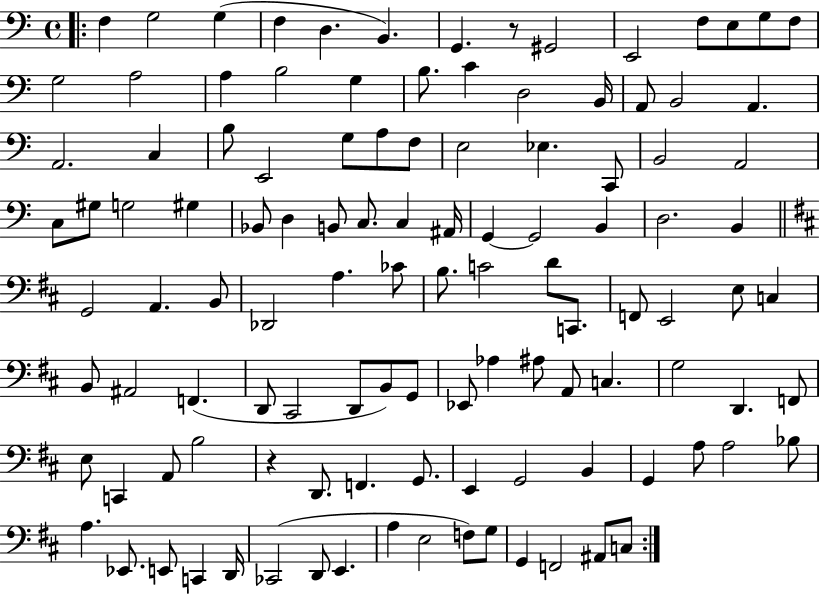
X:1
T:
M:C
L:1/8
K:C clef=bass
|: F,2 G,4 (G,2 | F,2 D,3 B,,3) | G,,3 z ^G,,4 | E,,4 F, E, G, F, |
G,4 A,4 | A,2 B,4 G,2 | B,3/2 C2 D,4 B,,/2 | A,, B,,4 A,,3 |
A,,6 C,2 | B, E,,4 G, A, F, | E,4 _E,3 C,, | B,,4 A,,4 |
C, ^G, =G,4 ^G,2 | _B,, D,2 =B,, C,3/2 C,2 ^A,,/2 | G,,2- G,,4 B,,2 | D,6 B,,2 ||
K:D clef=bass
G,,4 A,,3 B,, | _D,,4 A,3 _C | B,3/2 =C4 D =C,,3/2 | =F,, E,,4 E, =C,2 |
B,, ^A,,4 (=F,,3 | D,, C,,4 D,, B,,) G,, | _E,, _A,2 ^A, =A,, =C,3 | G,4 D,,3 =F,, |
E, =C,,2 A,, B,4 | z2 D,,3/2 =F,,3 G,,3/2 | E,,2 G,,4 B,,2 | G,,2 A, A,4 _B, |
A,3 _E,,3/2 =E,, =C,,2 D,,/2 | (_C,,4 D,, E,,3 | A,2 E,4 =F,) G, | G,,2 =F,,4 ^A,, =C, :|